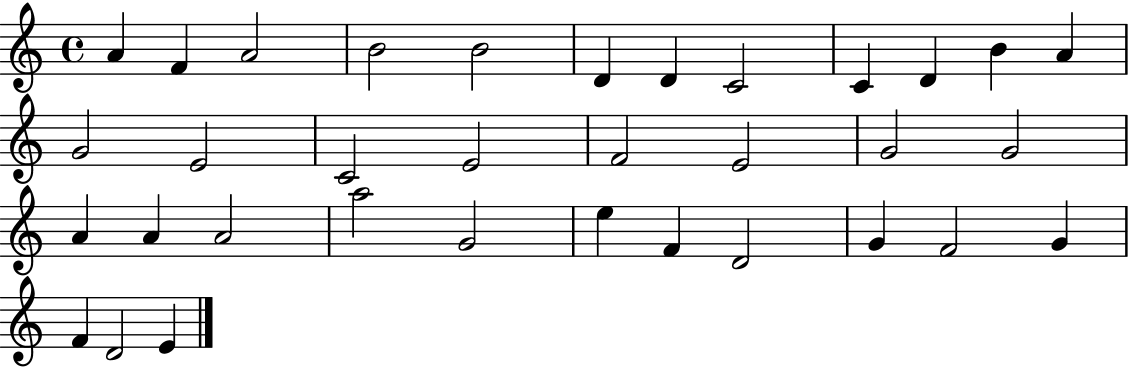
X:1
T:
M:C
L:1/8
K:C
A2 F2 A4 | B4 B4 | D2 D2 C4 | C2 D2 B2 A2 |
G4 E4 | C4 E4 | F4 E4 | G4 G4 |
A2 A2 A4 | a4 G4 | e2 F2 D4 | G2 F4 G2 |
F2 D4 E2 |]